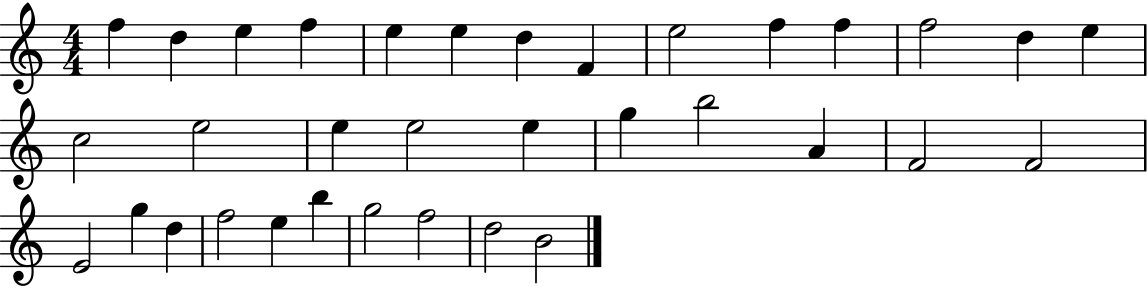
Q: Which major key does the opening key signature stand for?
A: C major